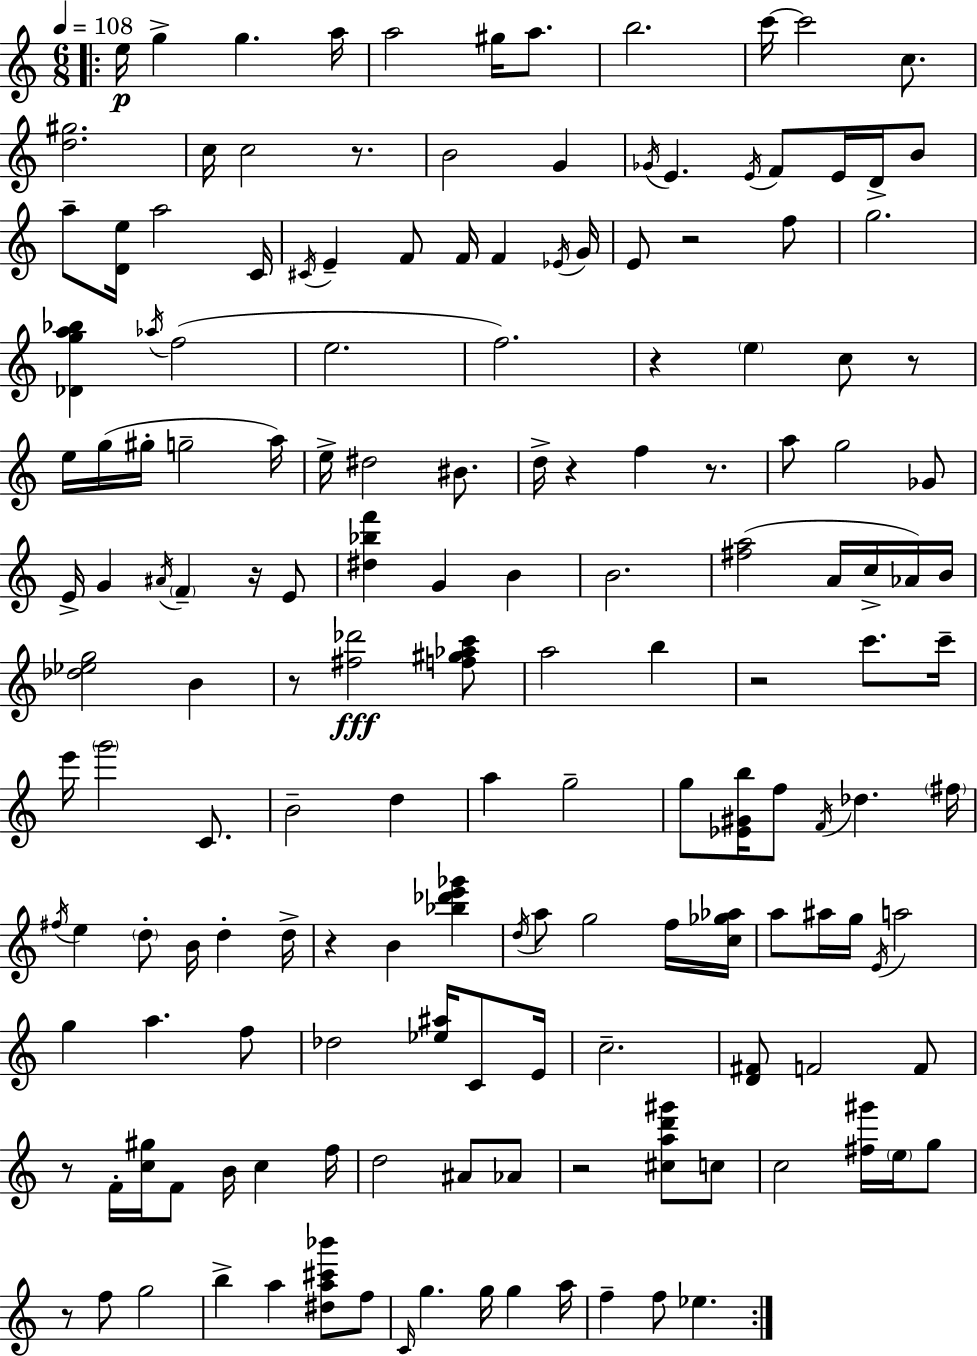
X:1
T:
M:6/8
L:1/8
Q:1/4=108
K:Am
|: !p!e/2 !accent!g2 g3 a/2 | a4 ^g/2 a3/2 | b6 | c'/2- c'4 c3/2 |
[d^g]6 | c/2 c4 z3/2 | B4 G2 | {/_G/2} E3 {/E/2} F E/2 !accent!D/2 B |
!tenuto!a [De]/2 a4 C/2 | {/^C/2} !tenuto!E2 F F/2 F2 {/_E/2} G/2 | E z4 f | g6 |
[_Dga_b]2 {/_a/2} (f4 | e6 | f6) | z2 e2 c z |
e/2 (g/2 .^g/2 !tenuto!=g4 a/2) | !accent!e/2 ^d4 ^B3/2 | !accent!d/2 z2 f2 z3/2 | a g4 _G |
!accent!E/2 G2 {/^A/2} !tenuto!F2 z/2 E | [^d_bf']2 G2 =B2 | B6 | ([^fa]4 A/2 !accent!c/2 _A/2) B/2 |
[_d_eg]4 B2 | z !fff![^f_d']4 [=f^g_ac'] | a4 b2 | z4 c'3/2 !tenuto!c'/2 |
e'/2 g'4 C3/2 | !tenuto!B4 d2 | a2 !tenuto!g4 | g [_E^Gb]/2 f {/F/2} _d3 ^f/2 |
{/^f/2} e2 .d B/2 .d2 !accent!d/2 | z2 B2 [_b_d'e'_g']2 | {/d/2} a g4 f/2 [c_g_a]/2 | a ^a/2 g/2 {/E/2} =a4 |
g2 a3 f | _d4 [_e^a]/2 C =E/2 | !tenuto!c6 | [D^F] =F4 =F |
z .F/2 [c^g]/2 F B/2 c2 f/2 | d4 ^A _A | z4 [^cad'^g'] =c | c4 [^f^g']/2 e/2 =g |
z f g4 | !accent!b2 a2 [^da^c'_b'] f | {C/2} g3 g/2 g2 a/2 | !tenuto!f2 f _e3 :|